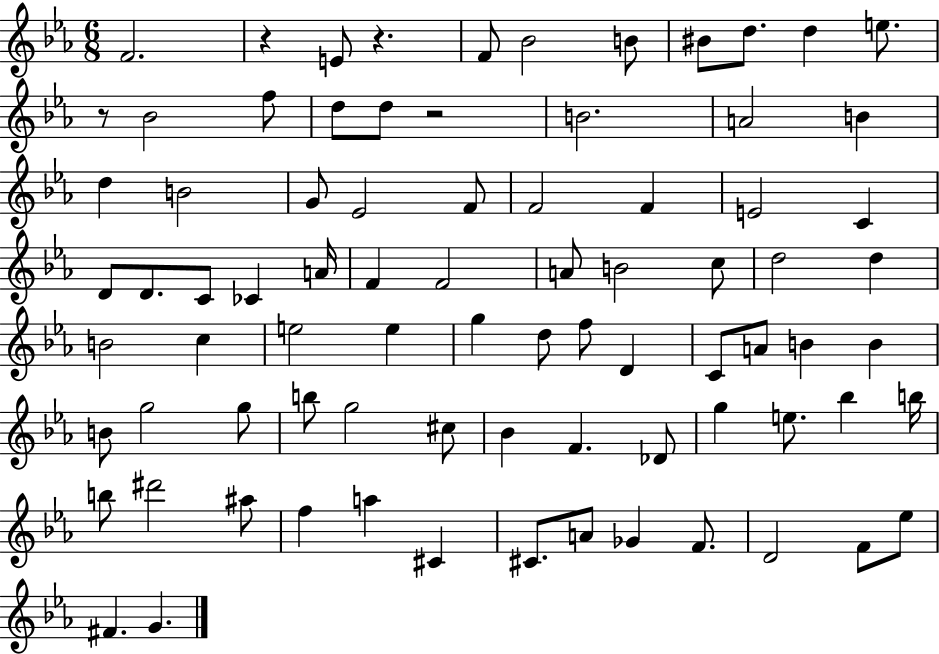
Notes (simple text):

F4/h. R/q E4/e R/q. F4/e Bb4/h B4/e B#4/e D5/e. D5/q E5/e. R/e Bb4/h F5/e D5/e D5/e R/h B4/h. A4/h B4/q D5/q B4/h G4/e Eb4/h F4/e F4/h F4/q E4/h C4/q D4/e D4/e. C4/e Cb4/q A4/s F4/q F4/h A4/e B4/h C5/e D5/h D5/q B4/h C5/q E5/h E5/q G5/q D5/e F5/e D4/q C4/e A4/e B4/q B4/q B4/e G5/h G5/e B5/e G5/h C#5/e Bb4/q F4/q. Db4/e G5/q E5/e. Bb5/q B5/s B5/e D#6/h A#5/e F5/q A5/q C#4/q C#4/e. A4/e Gb4/q F4/e. D4/h F4/e Eb5/e F#4/q. G4/q.